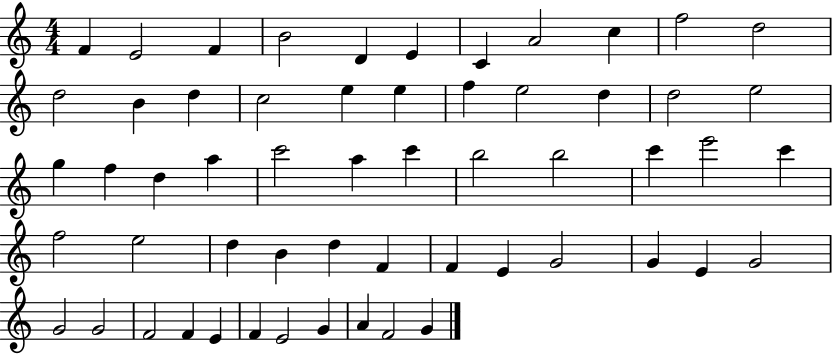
F4/q E4/h F4/q B4/h D4/q E4/q C4/q A4/h C5/q F5/h D5/h D5/h B4/q D5/q C5/h E5/q E5/q F5/q E5/h D5/q D5/h E5/h G5/q F5/q D5/q A5/q C6/h A5/q C6/q B5/h B5/h C6/q E6/h C6/q F5/h E5/h D5/q B4/q D5/q F4/q F4/q E4/q G4/h G4/q E4/q G4/h G4/h G4/h F4/h F4/q E4/q F4/q E4/h G4/q A4/q F4/h G4/q